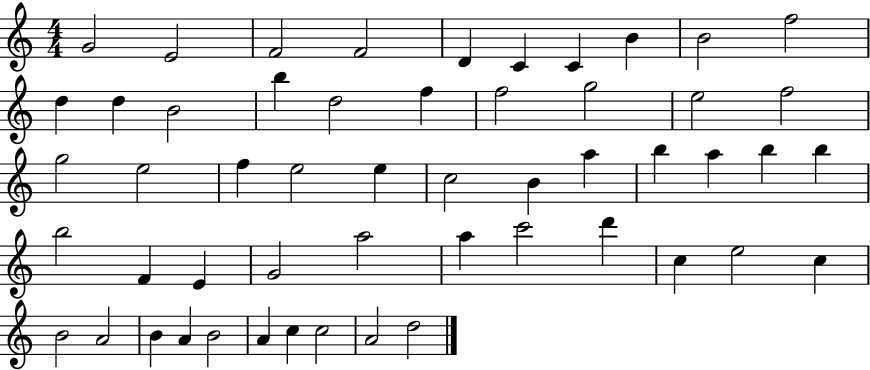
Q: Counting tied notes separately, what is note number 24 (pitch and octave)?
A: E5